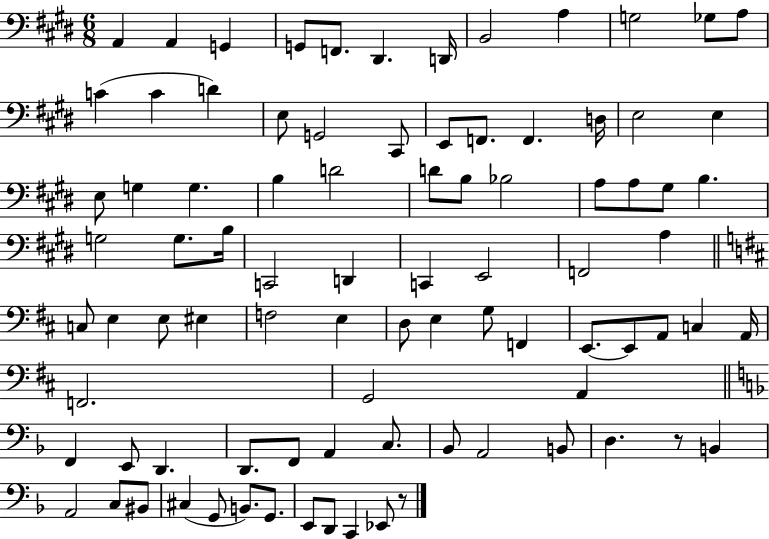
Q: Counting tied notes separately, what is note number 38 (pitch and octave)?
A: G3